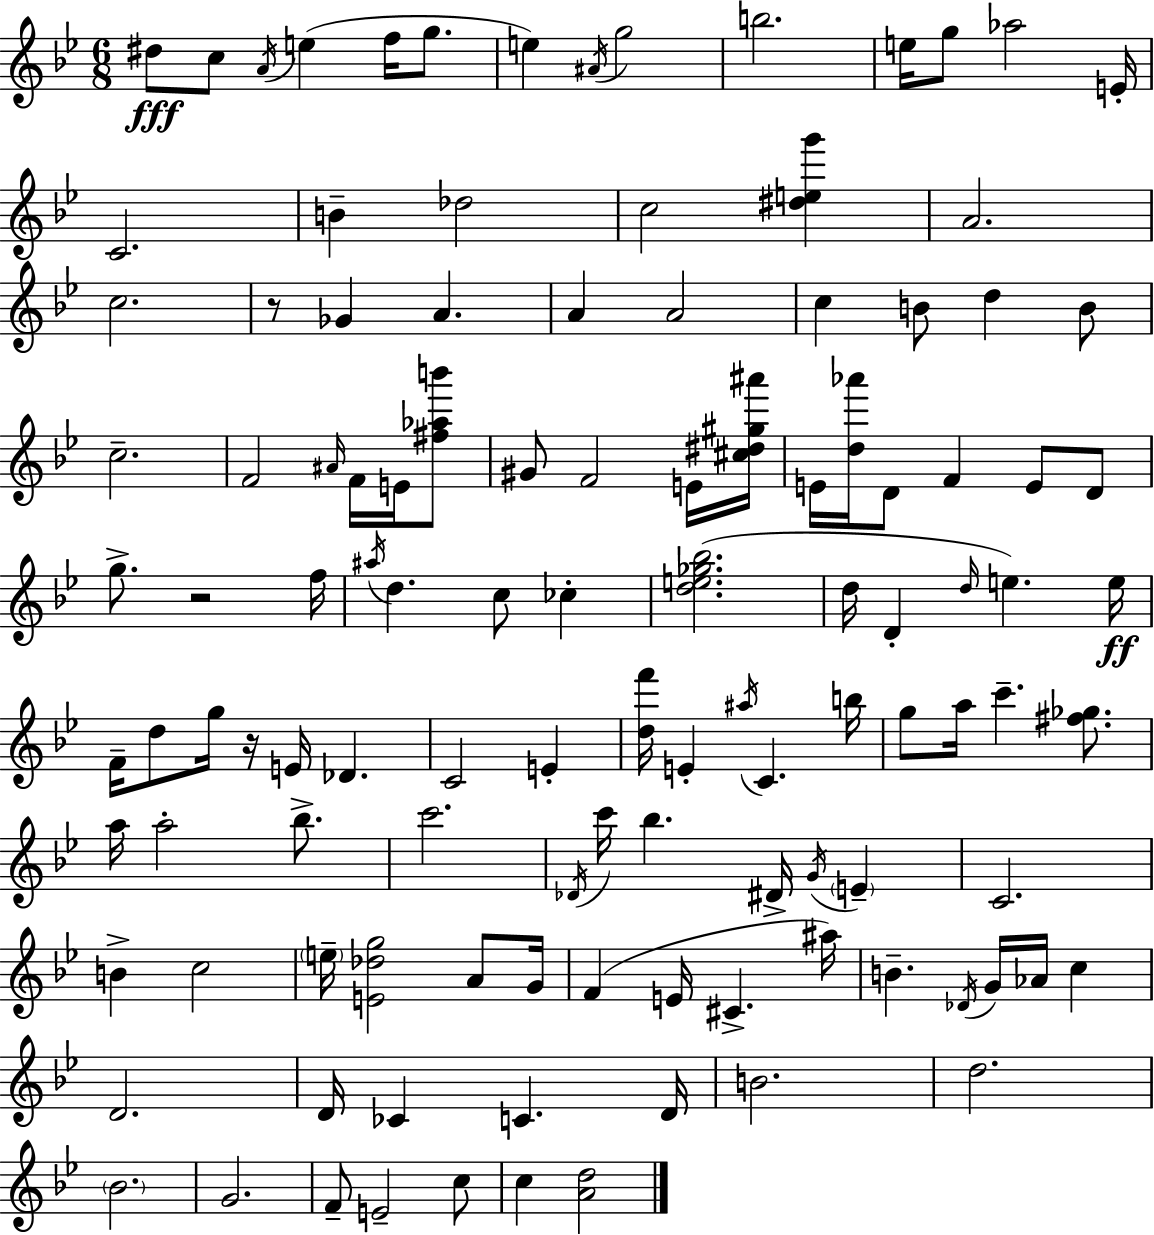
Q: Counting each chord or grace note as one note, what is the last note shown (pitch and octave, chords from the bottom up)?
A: [A4,D5]